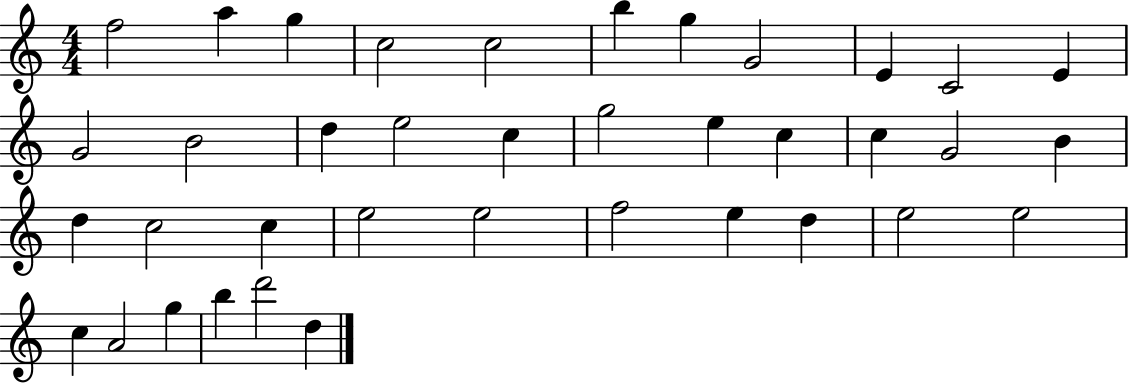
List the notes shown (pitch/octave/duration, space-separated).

F5/h A5/q G5/q C5/h C5/h B5/q G5/q G4/h E4/q C4/h E4/q G4/h B4/h D5/q E5/h C5/q G5/h E5/q C5/q C5/q G4/h B4/q D5/q C5/h C5/q E5/h E5/h F5/h E5/q D5/q E5/h E5/h C5/q A4/h G5/q B5/q D6/h D5/q